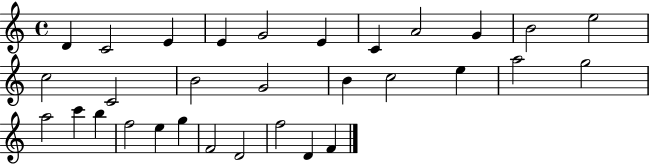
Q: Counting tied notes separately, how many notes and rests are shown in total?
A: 31